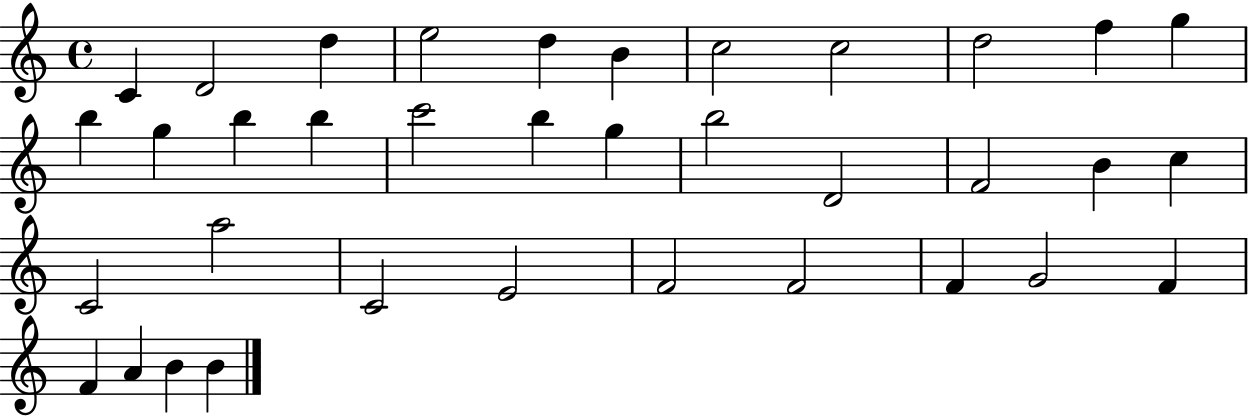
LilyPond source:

{
  \clef treble
  \time 4/4
  \defaultTimeSignature
  \key c \major
  c'4 d'2 d''4 | e''2 d''4 b'4 | c''2 c''2 | d''2 f''4 g''4 | \break b''4 g''4 b''4 b''4 | c'''2 b''4 g''4 | b''2 d'2 | f'2 b'4 c''4 | \break c'2 a''2 | c'2 e'2 | f'2 f'2 | f'4 g'2 f'4 | \break f'4 a'4 b'4 b'4 | \bar "|."
}